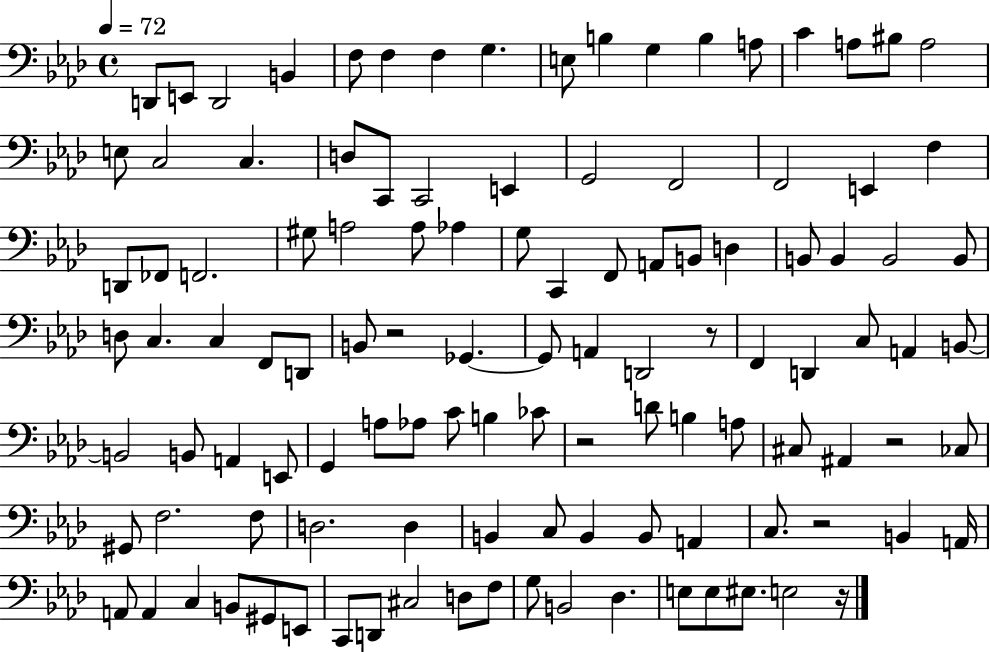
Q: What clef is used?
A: bass